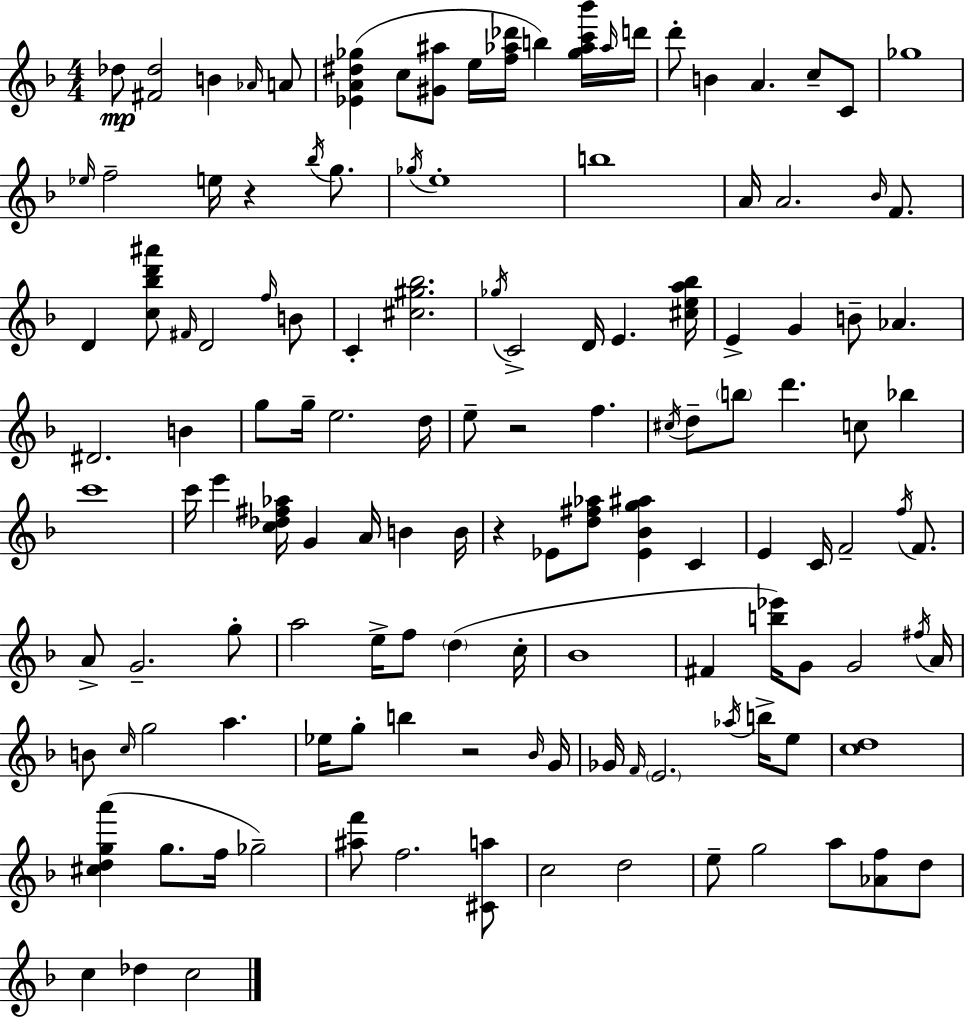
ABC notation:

X:1
T:
M:4/4
L:1/8
K:F
!mp!_d [^F_d]4 =B2 {_A/2} =A | ([_EA^d_g]2 c [^G^a] =e/2 [f_a_d']/2 =b2) [_g_ac'_b']/2 {_a/2} =d'/2 | .d' =B2 A3 !tenuto!c C | _g8 |
{_e/2} !tenuto!f4 =e/2 z2 {/b/2} g3/2 | {/_g/2} .e8 | =b8 | A/2 A6 {B/2} F3/2 |
D2 [cbd'^a'] {^F/2} D4 {=f/2} =B | .C2 [^c^gb]6 | {/_g/2} !accent!C4 D/2 E3 [^ceab]/2 | !accent!E2 G2 !tenuto!=B _A3 |
^D6 =B2 | g !tenuto!g/2 e6 d/2 | !tenuto!e z4 f3 | {/^c/2} !tenuto!d =b d'3 =c _b2 |
c'8 | c'/2 e'2 [c_d^f_a]/2 G2 =A/2 =B2 =B/2 | z2 _E [d^f_a] [_EBg^a]2 C2 | E2 C/2 !tenuto!F4 {/f/2} F3/2 |
!accent!A !tenuto!G6 .g | a4 !accent!e/2 f (d2 .c/2 | B8 | ^F2 [=b_e']/2) G G4 {/^f/2} A/2 |
=B {c/2} g4 a3 | _e/2 .g =b2 z4 {_B/2} G/2 | _G/2 {F/2} E6 {/_a/2} !accent!=b/2 e | [cd]8 |
([^cdga']2 g3/2 f/2 !tenuto!_g4) | [^af'] f6 [^C=a] | c4 d4 | !tenuto!e g4 a [_Af] d |
c2 _d2 c4 |]